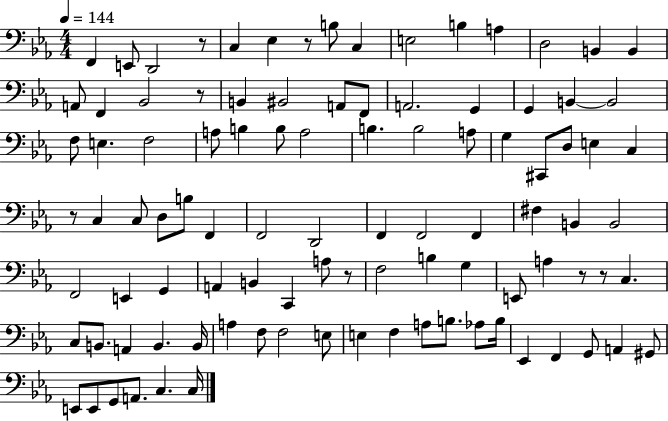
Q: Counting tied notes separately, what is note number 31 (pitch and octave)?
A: B3